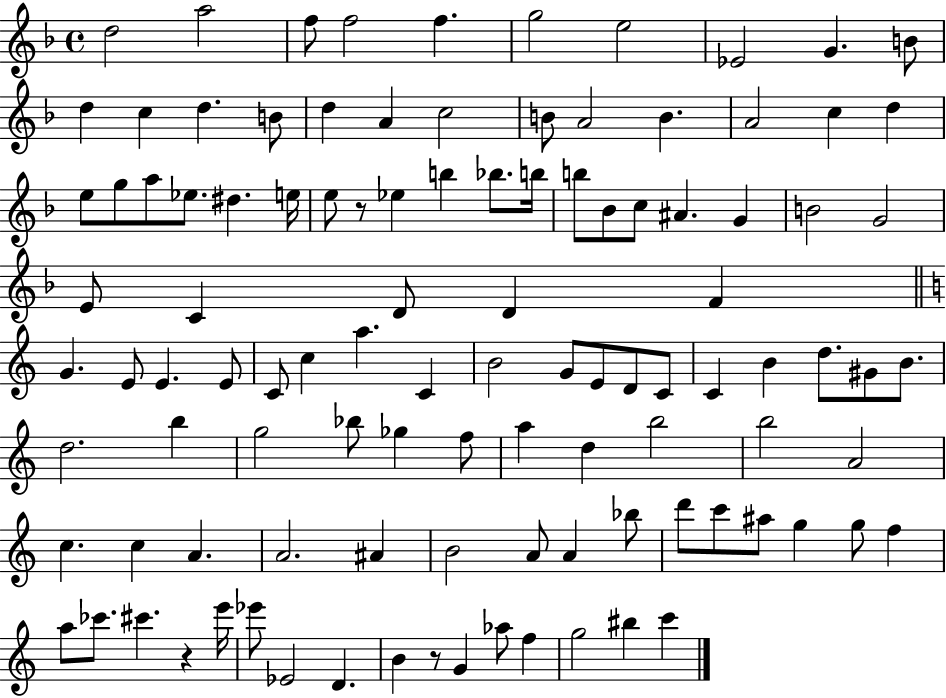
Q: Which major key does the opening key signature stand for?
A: F major